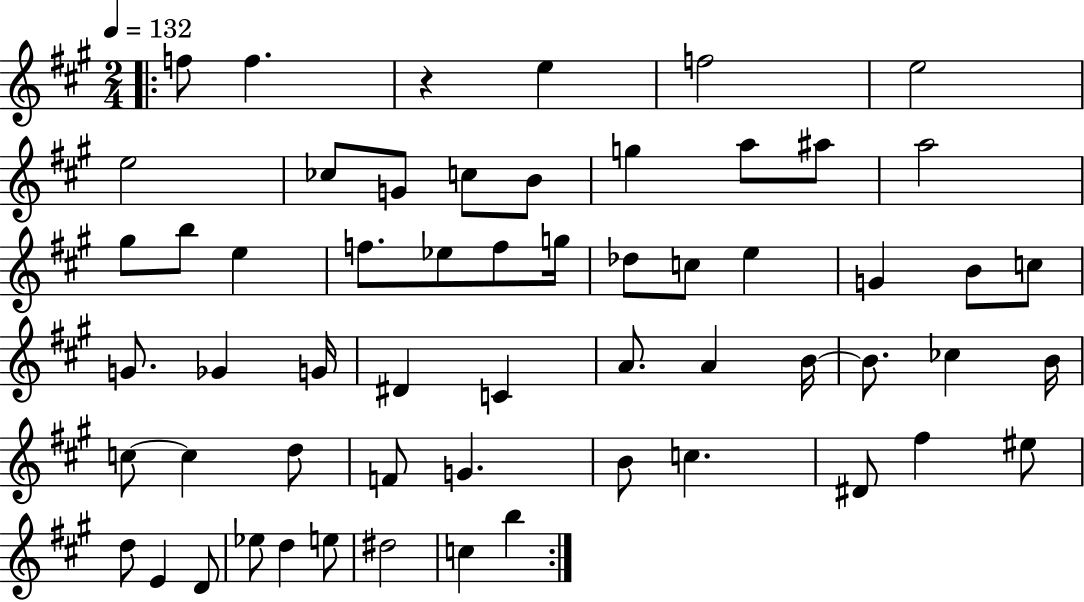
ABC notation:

X:1
T:
M:2/4
L:1/8
Q:1/4=132
K:A
|: =f =f3 | z2 e2 | =f4 | e4 |
e4 | _c =G =c B | =g2 a ^a | a4 |
g b e2 | =f3/2 _e =f =g/2 | _d =c e2 | =G2 B =c |
=G3/2 _G2 =G/2 | ^D2 =C2 | A3/2 A2 B/2- | B3/2 _c2 B/2 |
=c- =c2 d | =F =G3 | B =c3 | ^D f2 ^e |
d E2 D | _e d2 =e | ^d4 | =c2 b2 :|